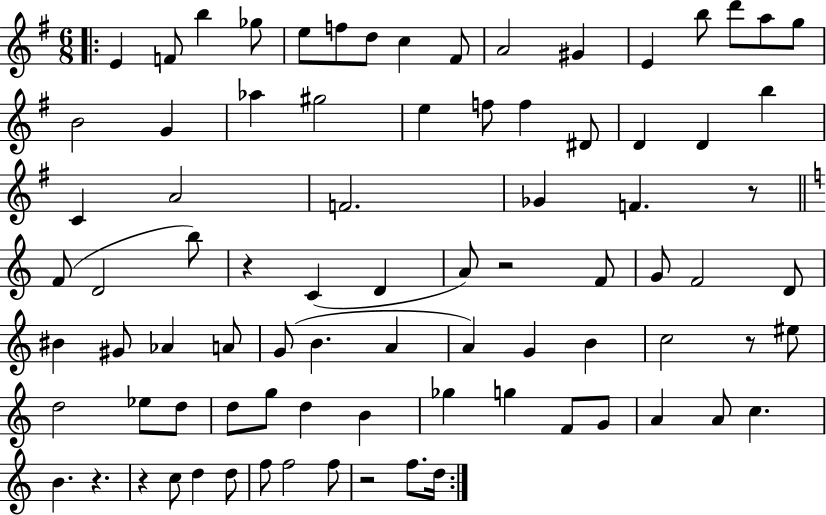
E4/q F4/e B5/q Gb5/e E5/e F5/e D5/e C5/q F#4/e A4/h G#4/q E4/q B5/e D6/e A5/e G5/e B4/h G4/q Ab5/q G#5/h E5/q F5/e F5/q D#4/e D4/q D4/q B5/q C4/q A4/h F4/h. Gb4/q F4/q. R/e F4/e D4/h B5/e R/q C4/q D4/q A4/e R/h F4/e G4/e F4/h D4/e B#4/q G#4/e Ab4/q A4/e G4/e B4/q. A4/q A4/q G4/q B4/q C5/h R/e E#5/e D5/h Eb5/e D5/e D5/e G5/e D5/q B4/q Gb5/q G5/q F4/e G4/e A4/q A4/e C5/q. B4/q. R/q. R/q C5/e D5/q D5/e F5/e F5/h F5/e R/h F5/e. D5/s